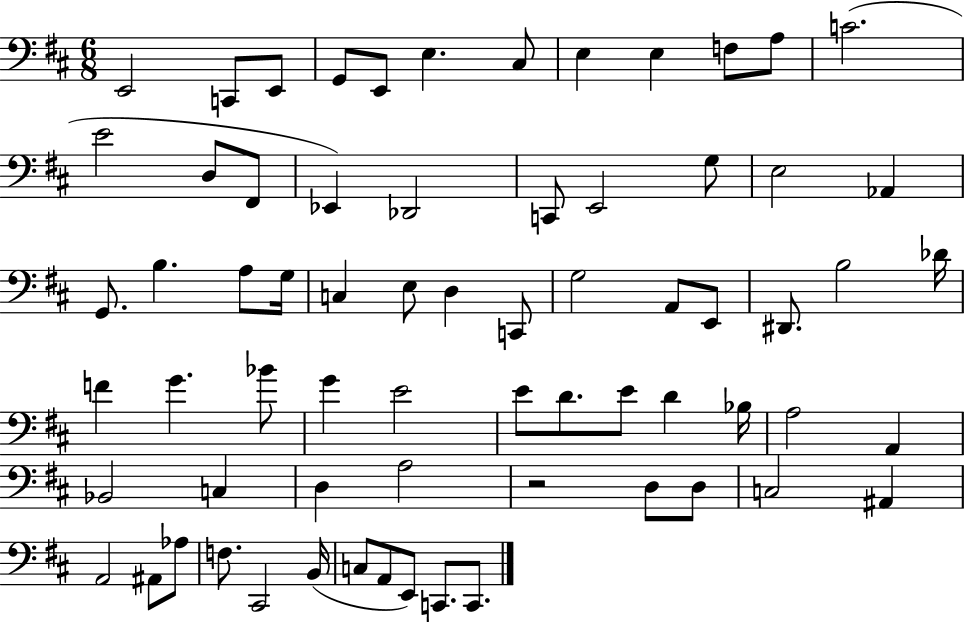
X:1
T:
M:6/8
L:1/8
K:D clef=bass
E,,4 =C,, E,, | G,, E,, E,3 C, | E,2 E,2 =F, A, | (=C6 |
E4 D, F,, | _E,,2) _D,,4 | =C,, E,,4 G, | E,4 _A,,2 |
G,,3/2 B,3 A, G,/2 | =C,2 E, D,2 =C,, | G,4 A,, E,, | ^D,,3/2 B,4 _D/2 |
=F2 G3 _B | G2 E4 | E D3/2 E D2 _B,/2 | A,4 A,,2 |
_B,,4 =C,2 | D,2 A,4 | z4 D, D, | =C,4 ^A,,2 |
A,,4 ^A,, _A, | =F,3/2 C,,4 (B,,/2 | =C, A,, E,,) =C,,3/2 =C,,3/2 |]